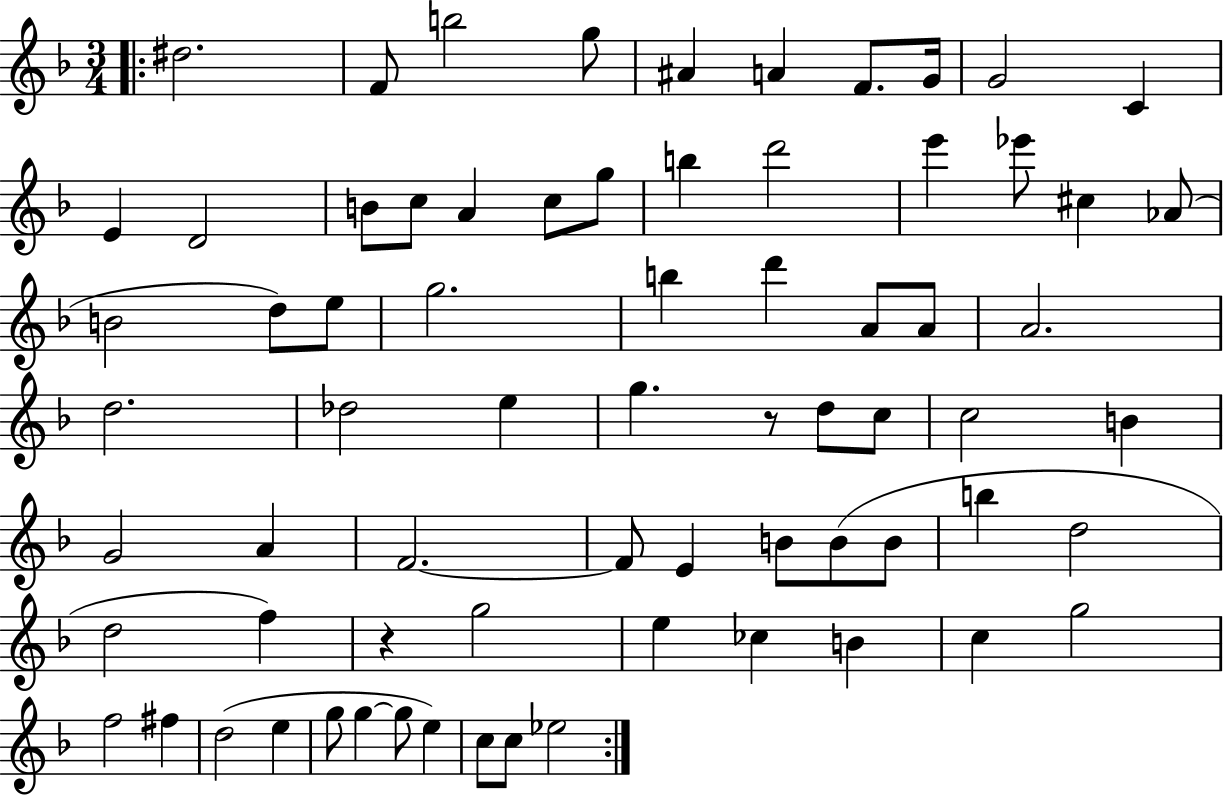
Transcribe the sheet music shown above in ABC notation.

X:1
T:
M:3/4
L:1/8
K:F
|: ^d6 | F =b4 g | ^A2 =A2 F3/2 G/2 | G4 C2 |
E2 D4 | =B c A2 c g | =b2 d'4 | e'2 _e' ^c2 (_A |
=B4 d) e | g6 | =b2 d'2 A A | A6 |
d6 | _d4 e2 | g3 z d c | c4 =B2 |
G4 A2 | F6- | F E2 =B (=B =B | =b2 d4 |
d4 f2) | z2 g4 | e2 _c2 =B2 | c2 g4 |
f4 ^f2 | (d4 e2 | g g2- g e2) | c c _e4 :|